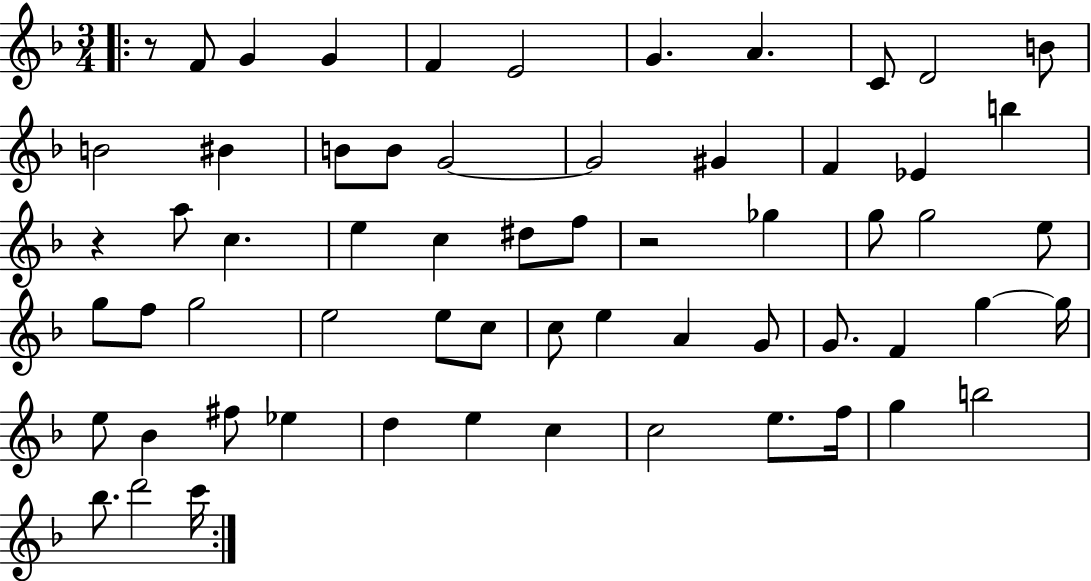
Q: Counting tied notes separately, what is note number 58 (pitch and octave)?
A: D6